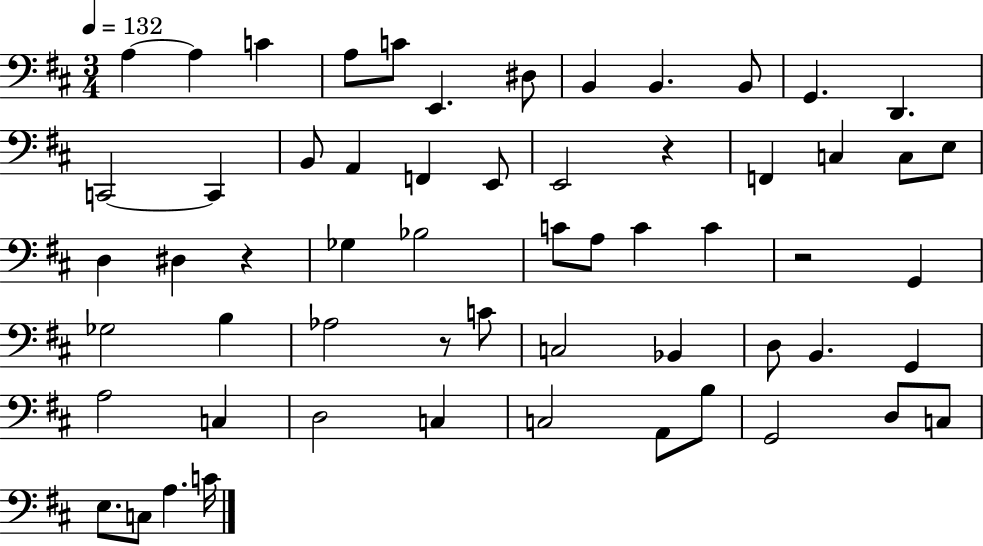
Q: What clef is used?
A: bass